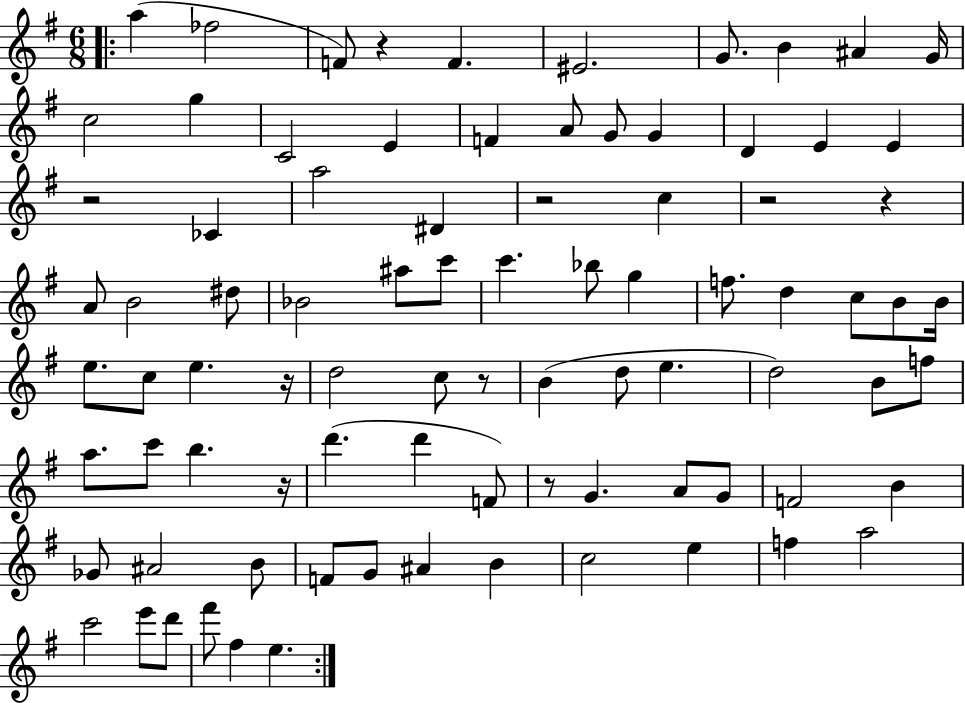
A5/q Fb5/h F4/e R/q F4/q. E#4/h. G4/e. B4/q A#4/q G4/s C5/h G5/q C4/h E4/q F4/q A4/e G4/e G4/q D4/q E4/q E4/q R/h Cb4/q A5/h D#4/q R/h C5/q R/h R/q A4/e B4/h D#5/e Bb4/h A#5/e C6/e C6/q. Bb5/e G5/q F5/e. D5/q C5/e B4/e B4/s E5/e. C5/e E5/q. R/s D5/h C5/e R/e B4/q D5/e E5/q. D5/h B4/e F5/e A5/e. C6/e B5/q. R/s D6/q. D6/q F4/e R/e G4/q. A4/e G4/e F4/h B4/q Gb4/e A#4/h B4/e F4/e G4/e A#4/q B4/q C5/h E5/q F5/q A5/h C6/h E6/e D6/e F#6/e F#5/q E5/q.